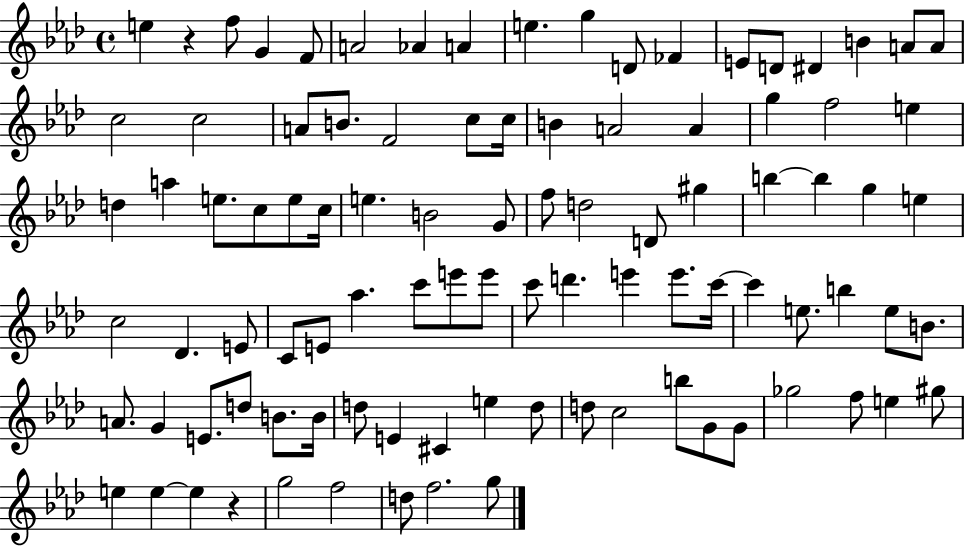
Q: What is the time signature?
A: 4/4